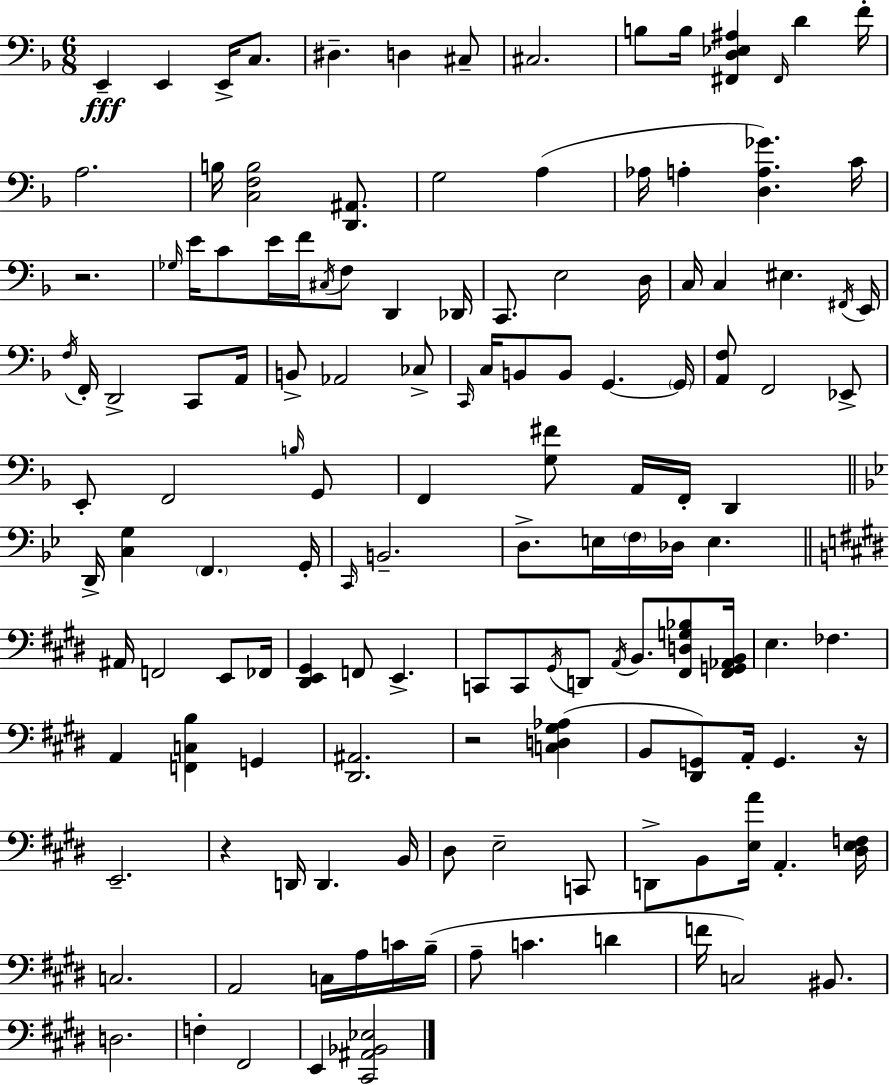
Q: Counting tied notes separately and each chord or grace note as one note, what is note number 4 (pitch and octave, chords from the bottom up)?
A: C3